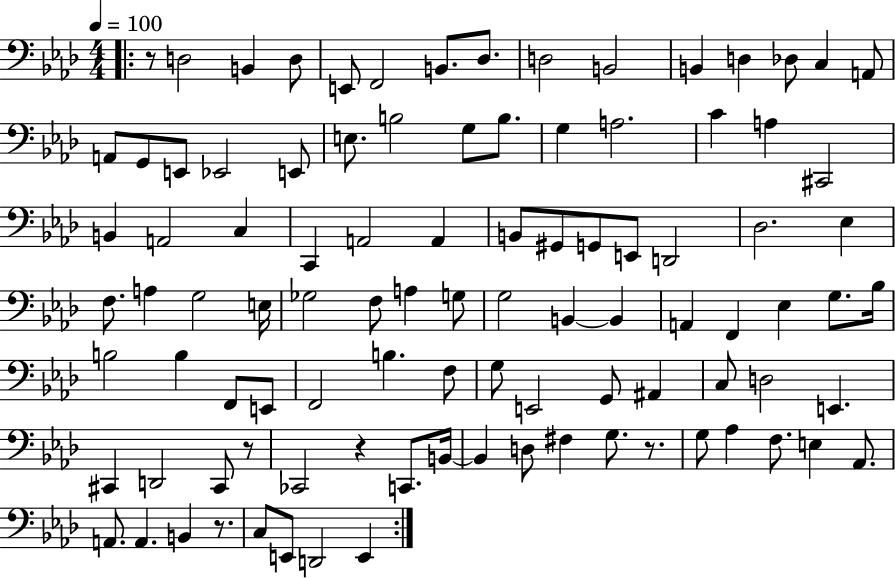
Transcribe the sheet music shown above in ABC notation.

X:1
T:
M:4/4
L:1/8
Q:1/4=100
K:Ab clef=bass
|: z =D,4 =B,,2 =D, | =E,, F,,4 =B,,3/2 D,3/2 | =D,4 =B,,4 | =B,,2 =D,2 _D, C,2 =A,, |
=A,, G,, =E,, _E,,4 =E,, | =E,3/2 =B,4 G, =B,3/2 | G,2 =A,6 | C2 =A,2 ^C,,4 |
=B,,2 =A,,4 C,2 | C,,2 =A,,4 =A,,2 | =B,, ^G,, =G,, =E,, =D,,4 | D,6 E,2 |
F,3/2 =A,2 G,4 =E,/2 | _G,4 F, =A,2 =G, | G,4 =B,,2- =B,,2 | =A,,2 F,,2 E,2 G,3/2 B,/2 |
=B,4 =B,2 F,, =E,, | F,,4 =B,3 F, | G, =E,,4 G,, ^A,,2 | C, =D,4 =E,,3 |
^C,,2 =D,,4 ^C,, z | _C,,4 z2 =C,,3/2 =B,,/2- | =B,,2 =D, ^F,2 G,3/2 z3/2 | G, A,2 F,3/2 =E,2 A,,3/2 |
=A,,3/2 =A,,3 =B,,2 z3/2 | C, =E,, =D,,4 =E,,2 :|